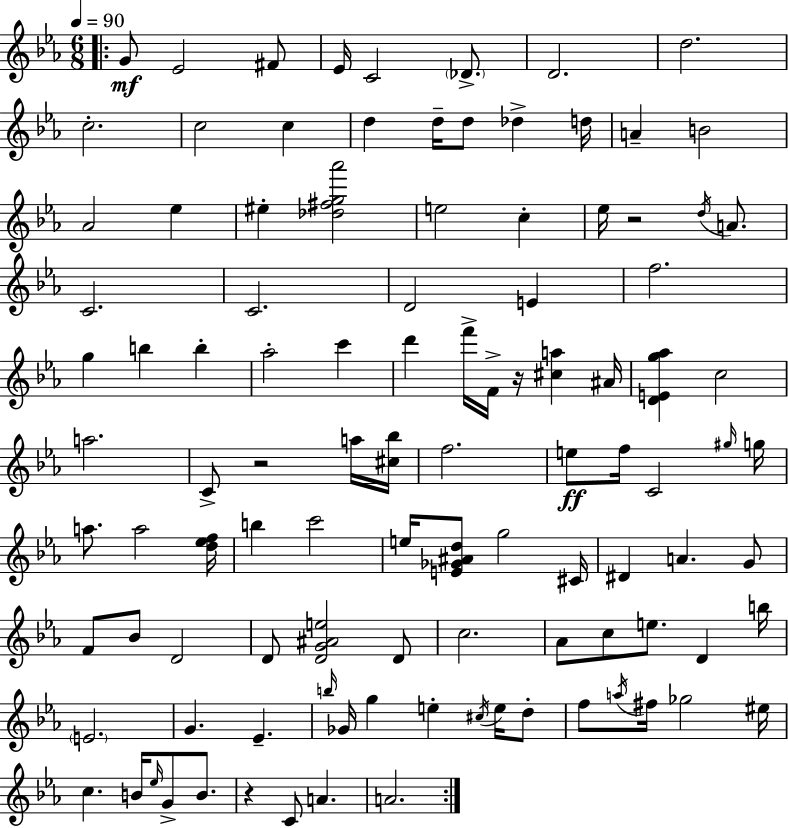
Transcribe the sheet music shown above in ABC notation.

X:1
T:
M:6/8
L:1/8
Q:1/4=90
K:Eb
|: !mf!G E4 ^F | E/2 C4 !accent!_D3/2 | D6 | d6 |
.c6 | c4 c2 | d2 !tenuto!d/2 d !accent!_d2 =d/2 | !tenuto!=A2 =B4 |
A4 e2 | .^e2 [_d^fga']4 | =e4 .c2 | e/2 z4 {/d/2} =A3/2 |
C6 | C6 | D4 =E2 | f6 |
g2 =b2 .=b2 | .a4 c'2 | d'2 !accent!f'/2 !accent!F/2 z/2 [^c=a]2 ^A/2 | [D=Ega]2 c4 |
=a6 | !accent!C z4 =a/2 [^cb]/2 | f6 | !ff!=e f/2 C4 {^g/2} =g/2 |
=a3/2 =a4 [def]/2 | =b2 c'4 | =e/2 [=E_G^Ad] =g4 ^C/2 | ^D2 =A3 G |
F B D4 | D [DG^A=e]4 D | c6 | A c =e3/2 D2 =b/2 |
=E6 | G3 !tenuto!E3 | {=b/2} _G/2 =g2 .=e2 {/^c/2} =e/2 .d | f {/=a/2} ^f/2 _g4 ^e/2 |
c3 =B/2 {e/2} !accent!G =B3/2 | z2 C =A3 | =A6 :|